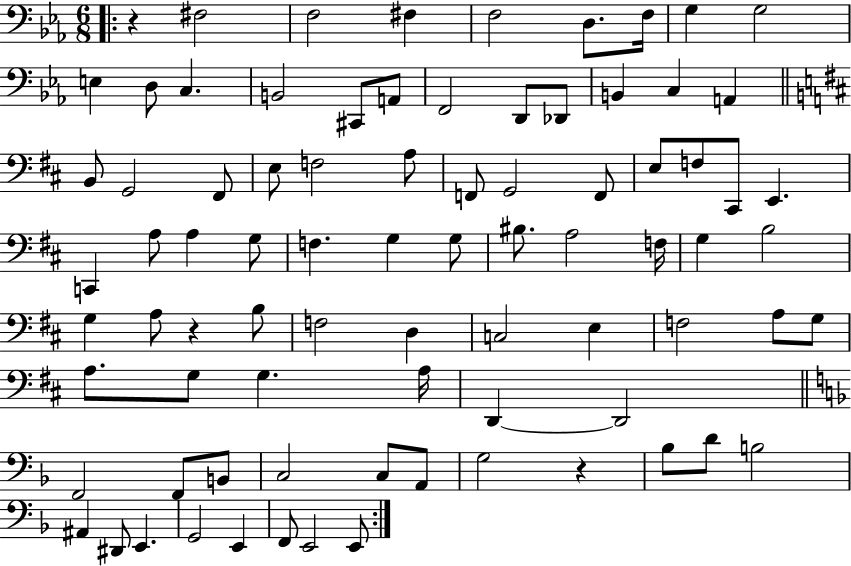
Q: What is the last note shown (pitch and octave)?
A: E2